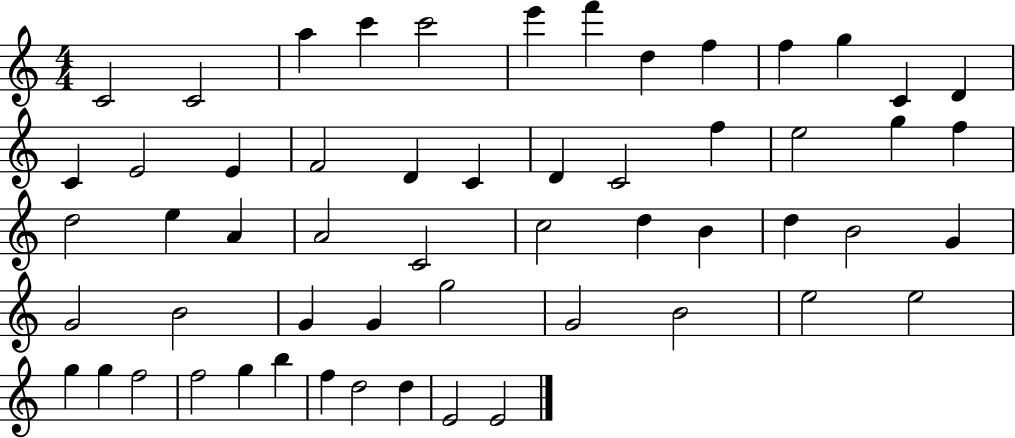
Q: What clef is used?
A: treble